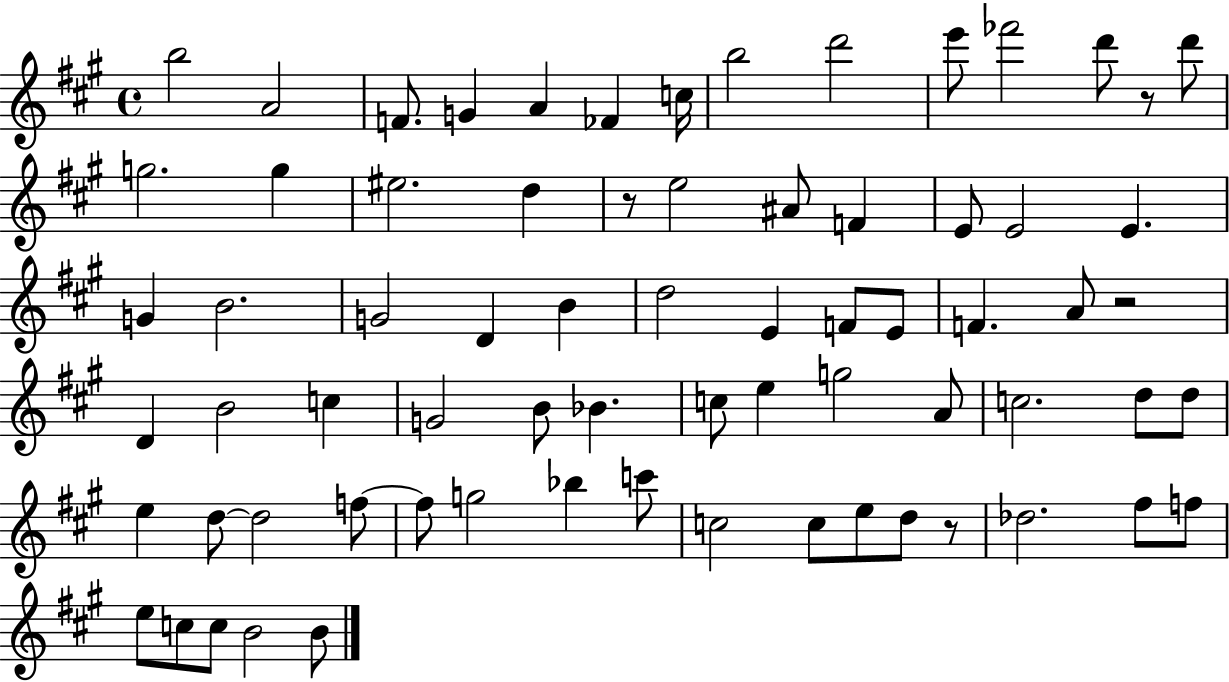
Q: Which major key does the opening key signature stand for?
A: A major